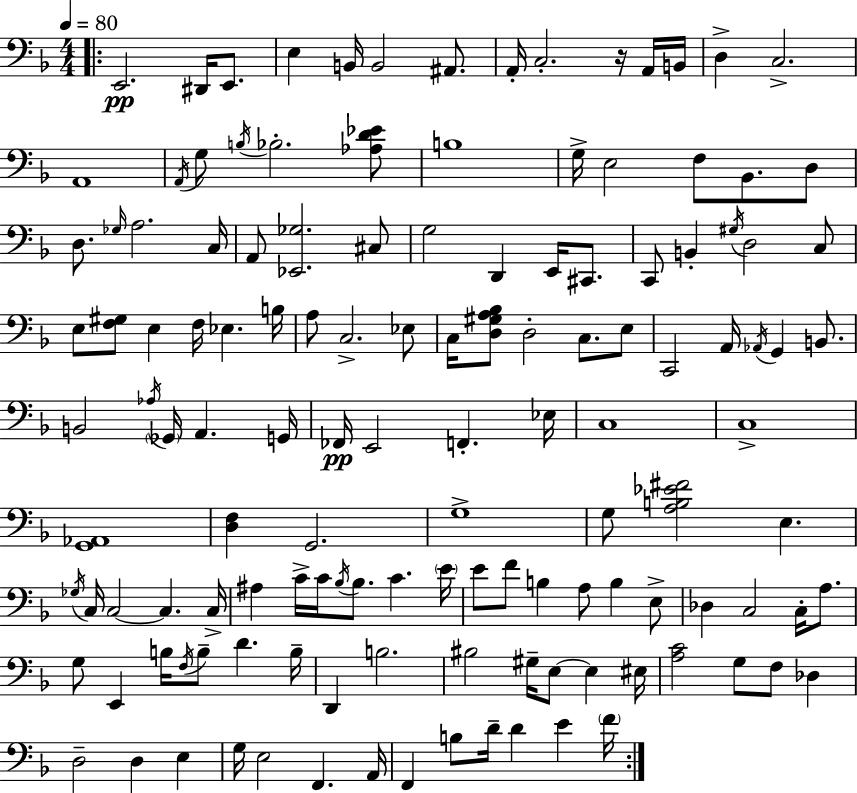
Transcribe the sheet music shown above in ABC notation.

X:1
T:
M:4/4
L:1/8
Q:1/4=80
K:Dm clef=bass
|: !pp!E,,6 ^D,,/2 E,,3/2 | E,2 =B,,/2 =B,,4 ^A,,3/2 | .A,,/2 .C,6 z/2 A,,/2 =B,,/2 | !accent!D,2 !accent!C,6 |
A,,8 | {/A,,/2} G, {/=B,/2} ._B,6 [_A,D_E] | =B,8 | !accent!G,/2 E,4 F, B,,3/2 D, |
D,3/2 {_G,/2} A,6 C,/2 | A,, [_E,,_G,]6 ^C, | G,4 D,,2 E,,/2 ^C,,3/2 | C,, .=B,,2 {/^G,/2} D,4 C, |
E, [F,^G,] E,2 F,/2 _E,3 =B,/2 | A, !accent!C,6 _E, | C,/2 [D,^G,A,B,] .D,4 C,3/2 E, | C,,4 A,,/2 {/_A,,/2} G,,2 =B,,3/2 |
=B,,4 {/_A,/2} _G,,/2 =A,,3 =G,,/2 | !pp!_F,,/2 E,,4 .=F,,3 _E,/2 | C,8 | !accent!C,8 |
[G,,_A,,]8 | [D,F,]2 G,,6 | !accent!G,8 | G, [A,=B,_E^F]4 =E,3 |
{/_G,/2} C,/2 C,4- C,3 !accent!C,/2 | ^A,2 !accent!C/2 C/2 {/B,/2} B,3/2 C3 E/2 | E F =B,2 A, =B,2 !accent!E, | _D,2 C,4 .C,/2 A,3/2 |
G, E,,2 =B,/2 {/F,/2} !tenuto!=B, D3 !tenuto!=B,/2 | D,,2 =B,6 | ^B,4 !tenuto!^G,/2 E,- E,2 ^E,/2 | [A,C]4 G, F, _D,2 |
!tenuto!D,4 D,2 E,2 | G,/2 E,4 F,,3 A,,/2 | F,,2 =B, !tenuto!D/2 D2 E2 F/2 :|